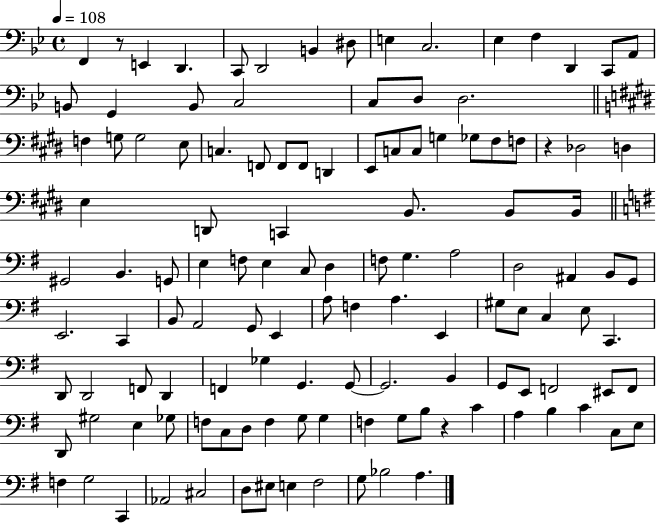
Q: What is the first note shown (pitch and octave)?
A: F2